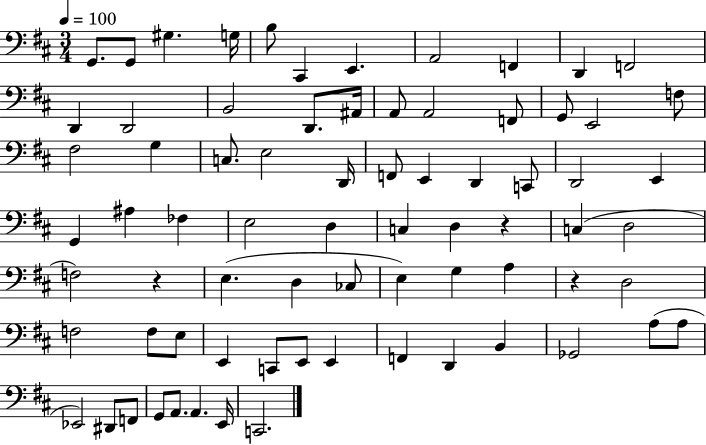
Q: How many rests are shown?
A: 3